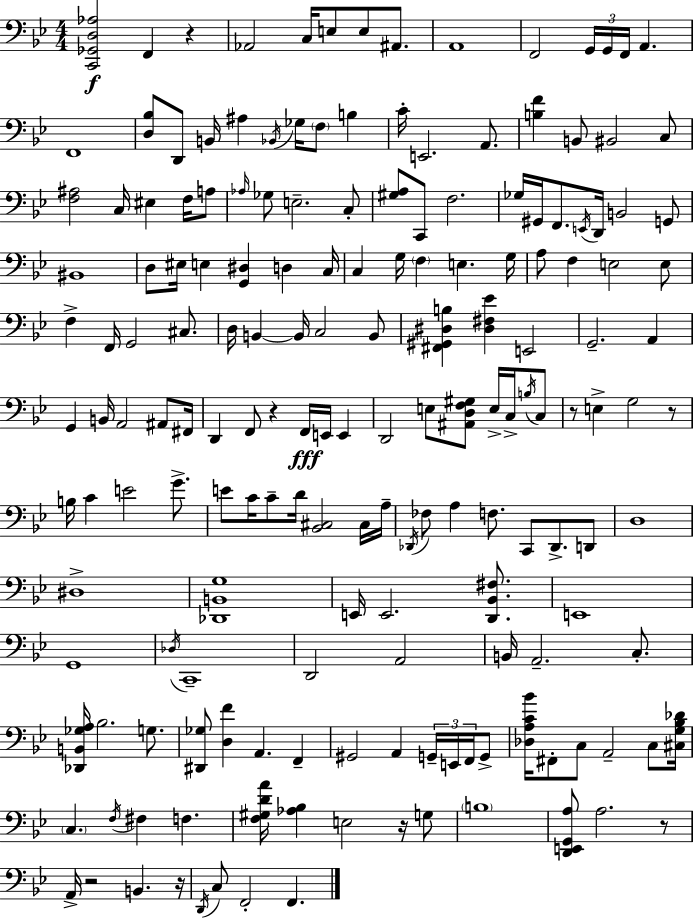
X:1
T:
M:4/4
L:1/8
K:Gm clef=bass
!f![C,,_G,,D,_A,]4 F,,2 z2 | _A,,4 C,/2 =E, =E, ^A,,3/2 | A,,8 | F,,4 (3G,,/2 G,,/2 F,,/2 A,,3 |
F,,8 | [D,B,] D,, =B,,/2 ^A,2 {/_B,,/2} _G,/2 F, =B,2 | .C/2 =E,,6 A,,3/2 | [=B,F]2 =B,, ^B,,4 C, |
[F,^A,]4 C,/2 ^E,2 F,/2 =A, | {_A,/2} _G, !tenuto!=E,6 .C, | [^G,A,] C,, F,6 | _G,/2 ^G,,/2 F,,3/2 {/=E,,/2} D,,/2 =B,,4 =G,, |
^B,,8 | D, ^E,/2 =E,2 [G,,^D,]2 =D,2 C,/2 | C,2 G,/2 F,2 =E,3 G,/2 | A, F,2 =E,4 =E, |
!accent!F,2 F,,/2 G,,4 ^C,3/2 | D,/2 =B,,2- =B,,/2 C,4 =B,, | [^F,,^G,,^D,=B,]2 [^D,^F,E]2 =E,,4 | !tenuto!G,,6 A,,2 |
G,,2 =B,,/2 A,,4 ^A,, ^F,,/2 | D,,2 F,, z2 !fff!F,,/2 =E,,/2 =E,,2 | D,,4 =E, [^A,,D,F,^G,] !accent!=E,/2 !accent!C,/2 {/=B,/2} C, | z !accent!=E,2 G,4 z |
=B,/2 C2 =E4 !accent!G3/2 | =E C/2 !tenuto!C D/2 [B,,^C,]4 ^C,/2 !tenuto!A,/2 | {/_D,,/2} _F, A,2 =F,3/2 C,, !accent!_D,,3/2 =D,, | D,8 |
!accent!^D,8 | [_D,,=B,,G,]8 | =E,,/2 =E,,6 [D,,B,,^F,]3/2 | =E,,8 |
G,,8 | {/_D,/2} !tenuto!C,,8 | D,,4 A,,4 | =B,,/2 !tenuto!A,,6 .C,3/2 |
[_D,,=B,,_G,A,]/2 _B,6 =G,3/2 | [^D,,_G,] [=D,F]2 A,,3 !tenuto!F,,2 | ^G,,4 A,,2 (3!tenuto!=G,,/2 =E,,/2 F,,/2 !accent!=G,, | [_D,A,CB]/2 .^F,, C, !tenuto!A,,4 C, [^C,G,B,_D]/2 |
C,3 {/F,/2} ^F,2 =F,3 | [F,^G,DA]/2 [_A,B,]2 =E,4 z/2 =G, | =B,8 | [D,,=E,,G,,A,] A,6 z |
!accent!A,,/2 z4 =B,,3 z/2 | {/D,,/2} C, .F,,4 F,,3 |]